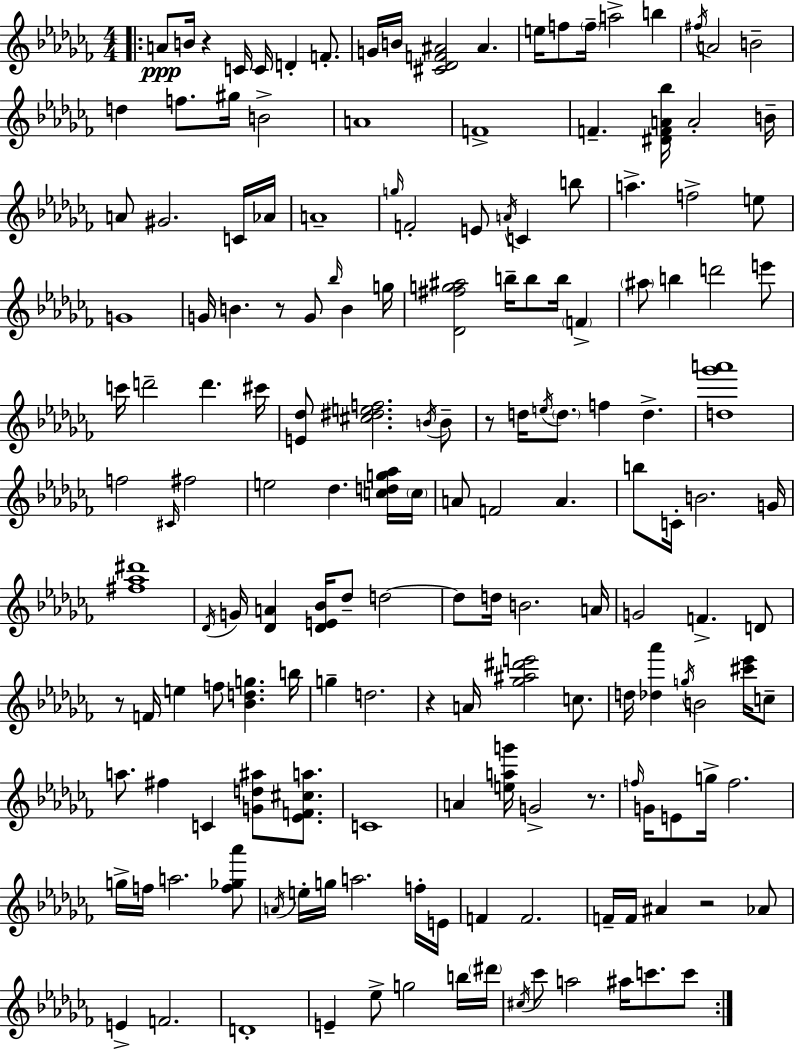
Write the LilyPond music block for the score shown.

{
  \clef treble
  \numericTimeSignature
  \time 4/4
  \key aes \minor
  \repeat volta 2 { \bar ".|:" a'8\ppp b'16 r4 c'16 c'16 d'4-. f'8.-. | g'16 b'16 <cis' des' f' ais'>2 ais'4. | e''16 f''8 \parenthesize f''16-- a''2-> b''4 | \acciaccatura { fis''16 } a'2 b'2-- | \break d''4 f''8. gis''16 b'2-> | a'1 | f'1-> | f'4.-- <dis' f' a' bes''>16 a'2-. b'16-- | \break a'8 gis'2. c'16 aes'16 | a'1-- | \grace { g''16 } f'2-. e'8 \acciaccatura { a'16 } c'4 b''8 | a''4.-> f''2-> e''8 | \break g'1 | g'16 b'4. r8 g'8 \grace { bes''16 } b'4 g''16 | <des' fis'' g'' ais''>2 b''16-- b''8 b''16 \parenthesize f'4-> | \parenthesize ais''8 b''4 d'''2 e'''8 | \break c'''16 d'''2-- d'''4. cis'''16 | <e' des''>8 <cis'' dis'' e'' f''>2. \acciaccatura { b'16 } b'8-- | r8 d''16 \acciaccatura { e''16 } \parenthesize d''8. f''4 d''4.-> | <d'' ges''' a'''>1 | \break f''2 \grace { cis'16 } fis''2 | e''2 des''4. <c'' d'' g'' aes''>16 \parenthesize c''16 | a'8 f'2 a'4. | b''8 c'16-. b'2. g'16 | \break <fis'' aes'' dis'''>1 | \acciaccatura { des'16 } g'16 <des' a'>4 <des' e' bes'>16 des''8-- d''2~ | d''8 d''16 b'2. a'16 | g'2 f'4.-> d'8 | \break r8 f'16 e''4 f''8 <bes' d'' g''>4. b''16 | g''4-- d''2. | r4 a'16 <ges'' ais'' dis''' e'''>2 c''8. | d''16 <des'' aes'''>4 \acciaccatura { g''16 } b'2 <cis''' ees'''>16 c''8-- | \break a''8. fis''4 c'4 <g' d'' ais''>8 <ees' f' cis'' a''>8. | c'1 | a'4 <e'' a'' g'''>16 g'2-> r8. | \grace { f''16 } g'16 e'8 g''16-> f''2. | \break g''16-> f''16 a''2. <f'' ges'' aes'''>8 | \acciaccatura { a'16 } e''16-. g''16 a''2. f''16-. e'16 | f'4 f'2. | f'16-- f'16 ais'4 r2 aes'8 | \break e'4-> f'2. | d'1-. | e'4-- ees''8-> g''2 b''16 \parenthesize dis'''16 | \acciaccatura { cis''16 } ces'''8 a''2 ais''16 c'''8. c'''8 | \break }
}